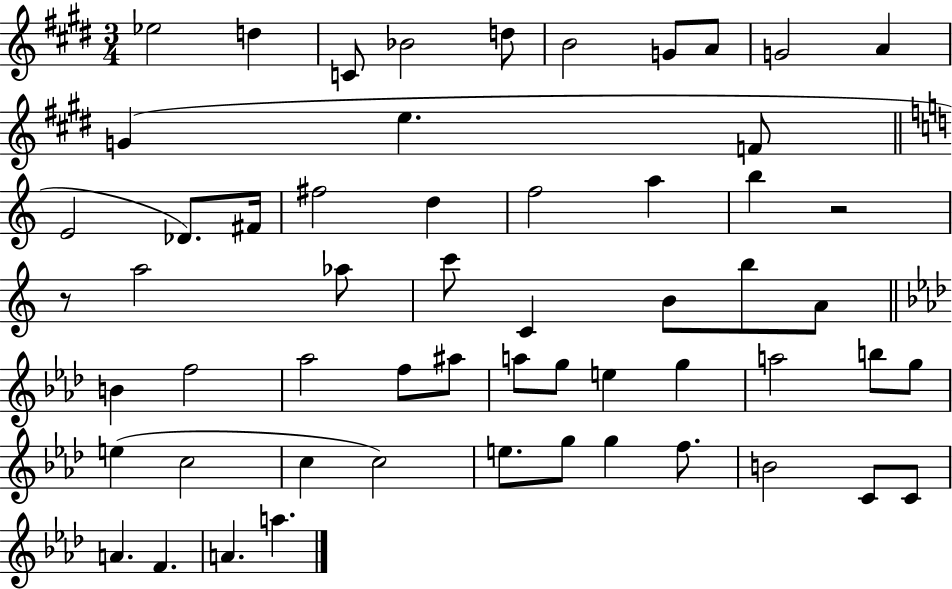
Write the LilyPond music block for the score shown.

{
  \clef treble
  \numericTimeSignature
  \time 3/4
  \key e \major
  ees''2 d''4 | c'8 bes'2 d''8 | b'2 g'8 a'8 | g'2 a'4 | \break g'4( e''4. f'8 | \bar "||" \break \key c \major e'2 des'8.) fis'16 | fis''2 d''4 | f''2 a''4 | b''4 r2 | \break r8 a''2 aes''8 | c'''8 c'4 b'8 b''8 a'8 | \bar "||" \break \key f \minor b'4 f''2 | aes''2 f''8 ais''8 | a''8 g''8 e''4 g''4 | a''2 b''8 g''8 | \break e''4( c''2 | c''4 c''2) | e''8. g''8 g''4 f''8. | b'2 c'8 c'8 | \break a'4. f'4. | a'4. a''4. | \bar "|."
}